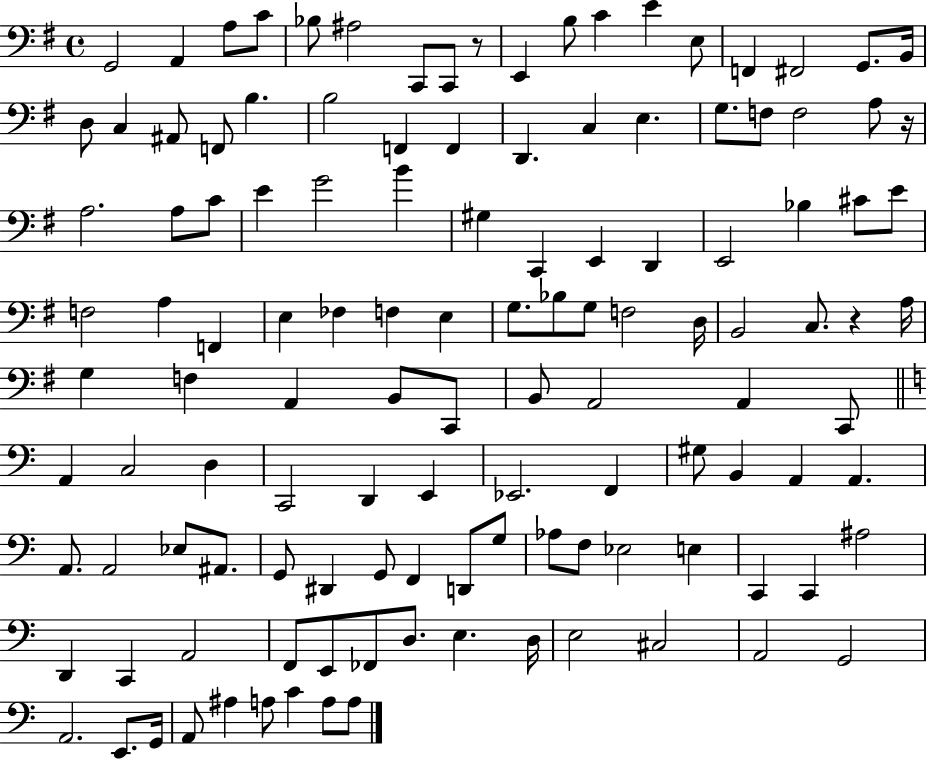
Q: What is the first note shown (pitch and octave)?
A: G2